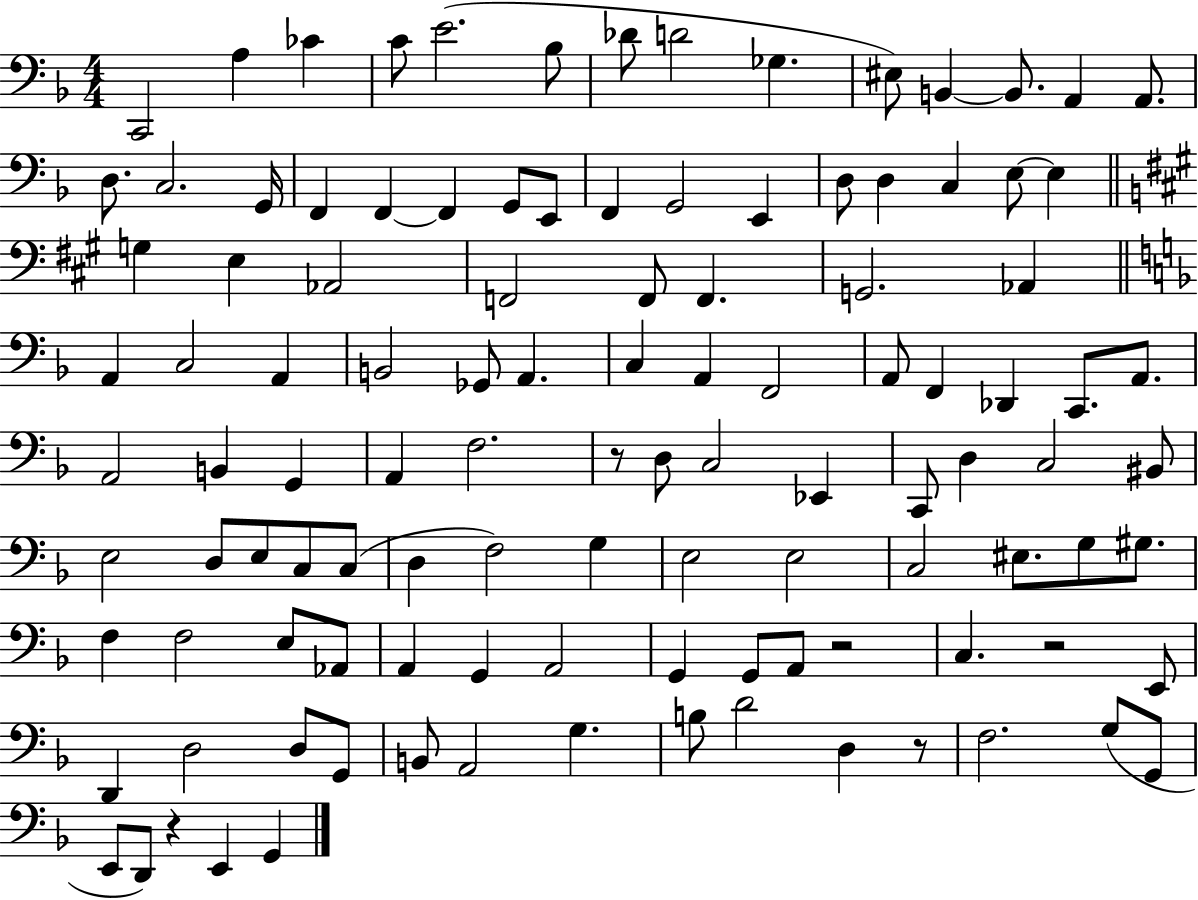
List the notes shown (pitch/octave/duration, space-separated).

C2/h A3/q Cb4/q C4/e E4/h. Bb3/e Db4/e D4/h Gb3/q. E#3/e B2/q B2/e. A2/q A2/e. D3/e. C3/h. G2/s F2/q F2/q F2/q G2/e E2/e F2/q G2/h E2/q D3/e D3/q C3/q E3/e E3/q G3/q E3/q Ab2/h F2/h F2/e F2/q. G2/h. Ab2/q A2/q C3/h A2/q B2/h Gb2/e A2/q. C3/q A2/q F2/h A2/e F2/q Db2/q C2/e. A2/e. A2/h B2/q G2/q A2/q F3/h. R/e D3/e C3/h Eb2/q C2/e D3/q C3/h B#2/e E3/h D3/e E3/e C3/e C3/e D3/q F3/h G3/q E3/h E3/h C3/h E#3/e. G3/e G#3/e. F3/q F3/h E3/e Ab2/e A2/q G2/q A2/h G2/q G2/e A2/e R/h C3/q. R/h E2/e D2/q D3/h D3/e G2/e B2/e A2/h G3/q. B3/e D4/h D3/q R/e F3/h. G3/e G2/e E2/e D2/e R/q E2/q G2/q